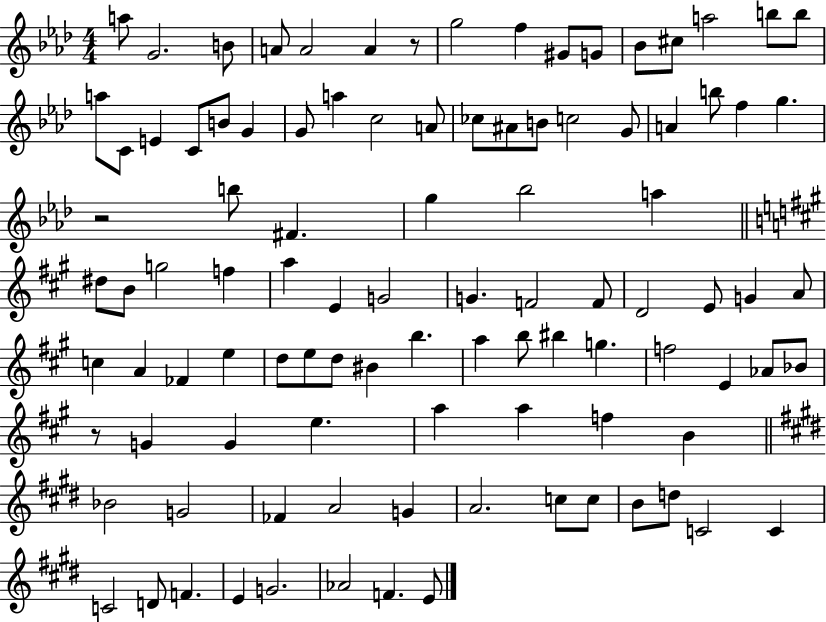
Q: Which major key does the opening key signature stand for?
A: Ab major